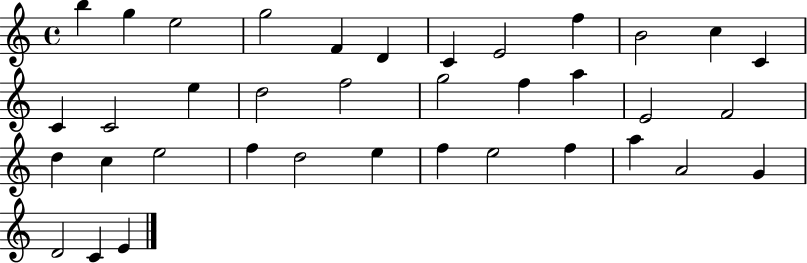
B5/q G5/q E5/h G5/h F4/q D4/q C4/q E4/h F5/q B4/h C5/q C4/q C4/q C4/h E5/q D5/h F5/h G5/h F5/q A5/q E4/h F4/h D5/q C5/q E5/h F5/q D5/h E5/q F5/q E5/h F5/q A5/q A4/h G4/q D4/h C4/q E4/q